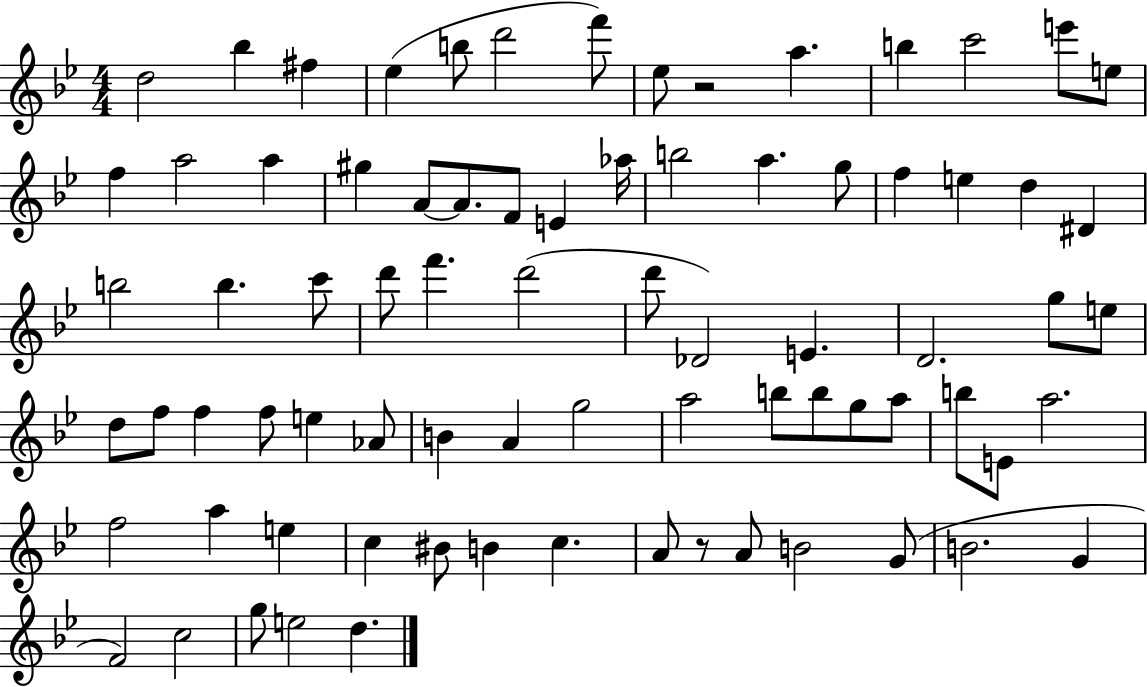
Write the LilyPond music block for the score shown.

{
  \clef treble
  \numericTimeSignature
  \time 4/4
  \key bes \major
  d''2 bes''4 fis''4 | ees''4( b''8 d'''2 f'''8) | ees''8 r2 a''4. | b''4 c'''2 e'''8 e''8 | \break f''4 a''2 a''4 | gis''4 a'8~ a'8. f'8 e'4 aes''16 | b''2 a''4. g''8 | f''4 e''4 d''4 dis'4 | \break b''2 b''4. c'''8 | d'''8 f'''4. d'''2( | d'''8 des'2) e'4. | d'2. g''8 e''8 | \break d''8 f''8 f''4 f''8 e''4 aes'8 | b'4 a'4 g''2 | a''2 b''8 b''8 g''8 a''8 | b''8 e'8 a''2. | \break f''2 a''4 e''4 | c''4 bis'8 b'4 c''4. | a'8 r8 a'8 b'2 g'8( | b'2. g'4 | \break f'2) c''2 | g''8 e''2 d''4. | \bar "|."
}